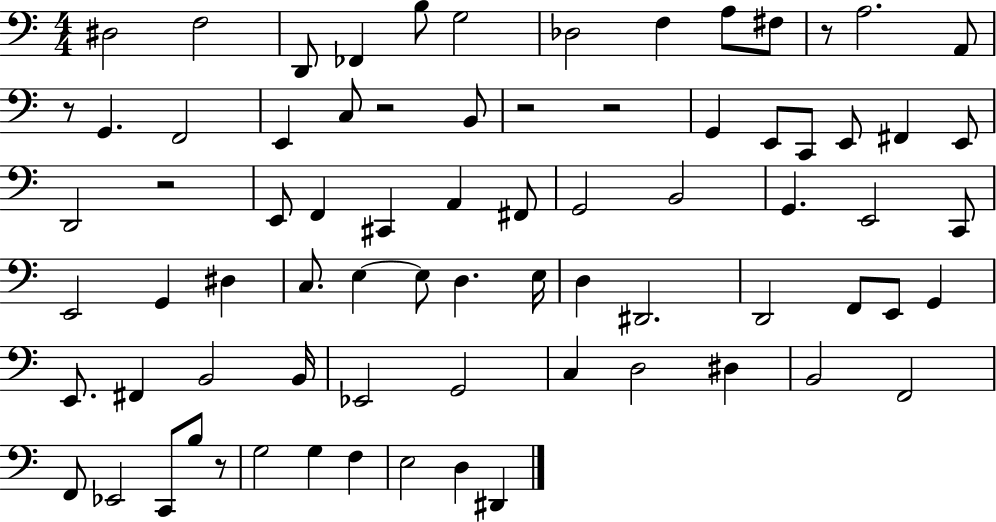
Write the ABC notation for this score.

X:1
T:
M:4/4
L:1/8
K:C clef=bass
^D,4 F,4 | D,, _F,,2 B, G,4 | _D,4 F,2 A, ^F, | z A,6 A,, |
z G,,3 F,,4 | E,,2 C, z4 B,, | z4 z4 | G,,2 E,, C,, E,, ^F,,2 E,, |
D,,4 z4 | E,, F,,2 ^C,,2 A,,2 ^F,, | G,,4 B,,4 | G,,3 E,,4 C,, |
E,,4 G,,2 ^D,2 | C,3/2 E,2- E, D,3 E,/2 | D,2 ^D,,6 | D,,4 F,, E,, G,,2 |
E,,3/2 ^F,,2 B,,4 B,,/2 | _E,,4 G,,4 | C,2 D,4 ^D,2 | B,,4 F,,4 |
F,, _E,,4 C,, B, z | G,4 G,2 F,2 | E,4 D,2 ^D,,2 |]